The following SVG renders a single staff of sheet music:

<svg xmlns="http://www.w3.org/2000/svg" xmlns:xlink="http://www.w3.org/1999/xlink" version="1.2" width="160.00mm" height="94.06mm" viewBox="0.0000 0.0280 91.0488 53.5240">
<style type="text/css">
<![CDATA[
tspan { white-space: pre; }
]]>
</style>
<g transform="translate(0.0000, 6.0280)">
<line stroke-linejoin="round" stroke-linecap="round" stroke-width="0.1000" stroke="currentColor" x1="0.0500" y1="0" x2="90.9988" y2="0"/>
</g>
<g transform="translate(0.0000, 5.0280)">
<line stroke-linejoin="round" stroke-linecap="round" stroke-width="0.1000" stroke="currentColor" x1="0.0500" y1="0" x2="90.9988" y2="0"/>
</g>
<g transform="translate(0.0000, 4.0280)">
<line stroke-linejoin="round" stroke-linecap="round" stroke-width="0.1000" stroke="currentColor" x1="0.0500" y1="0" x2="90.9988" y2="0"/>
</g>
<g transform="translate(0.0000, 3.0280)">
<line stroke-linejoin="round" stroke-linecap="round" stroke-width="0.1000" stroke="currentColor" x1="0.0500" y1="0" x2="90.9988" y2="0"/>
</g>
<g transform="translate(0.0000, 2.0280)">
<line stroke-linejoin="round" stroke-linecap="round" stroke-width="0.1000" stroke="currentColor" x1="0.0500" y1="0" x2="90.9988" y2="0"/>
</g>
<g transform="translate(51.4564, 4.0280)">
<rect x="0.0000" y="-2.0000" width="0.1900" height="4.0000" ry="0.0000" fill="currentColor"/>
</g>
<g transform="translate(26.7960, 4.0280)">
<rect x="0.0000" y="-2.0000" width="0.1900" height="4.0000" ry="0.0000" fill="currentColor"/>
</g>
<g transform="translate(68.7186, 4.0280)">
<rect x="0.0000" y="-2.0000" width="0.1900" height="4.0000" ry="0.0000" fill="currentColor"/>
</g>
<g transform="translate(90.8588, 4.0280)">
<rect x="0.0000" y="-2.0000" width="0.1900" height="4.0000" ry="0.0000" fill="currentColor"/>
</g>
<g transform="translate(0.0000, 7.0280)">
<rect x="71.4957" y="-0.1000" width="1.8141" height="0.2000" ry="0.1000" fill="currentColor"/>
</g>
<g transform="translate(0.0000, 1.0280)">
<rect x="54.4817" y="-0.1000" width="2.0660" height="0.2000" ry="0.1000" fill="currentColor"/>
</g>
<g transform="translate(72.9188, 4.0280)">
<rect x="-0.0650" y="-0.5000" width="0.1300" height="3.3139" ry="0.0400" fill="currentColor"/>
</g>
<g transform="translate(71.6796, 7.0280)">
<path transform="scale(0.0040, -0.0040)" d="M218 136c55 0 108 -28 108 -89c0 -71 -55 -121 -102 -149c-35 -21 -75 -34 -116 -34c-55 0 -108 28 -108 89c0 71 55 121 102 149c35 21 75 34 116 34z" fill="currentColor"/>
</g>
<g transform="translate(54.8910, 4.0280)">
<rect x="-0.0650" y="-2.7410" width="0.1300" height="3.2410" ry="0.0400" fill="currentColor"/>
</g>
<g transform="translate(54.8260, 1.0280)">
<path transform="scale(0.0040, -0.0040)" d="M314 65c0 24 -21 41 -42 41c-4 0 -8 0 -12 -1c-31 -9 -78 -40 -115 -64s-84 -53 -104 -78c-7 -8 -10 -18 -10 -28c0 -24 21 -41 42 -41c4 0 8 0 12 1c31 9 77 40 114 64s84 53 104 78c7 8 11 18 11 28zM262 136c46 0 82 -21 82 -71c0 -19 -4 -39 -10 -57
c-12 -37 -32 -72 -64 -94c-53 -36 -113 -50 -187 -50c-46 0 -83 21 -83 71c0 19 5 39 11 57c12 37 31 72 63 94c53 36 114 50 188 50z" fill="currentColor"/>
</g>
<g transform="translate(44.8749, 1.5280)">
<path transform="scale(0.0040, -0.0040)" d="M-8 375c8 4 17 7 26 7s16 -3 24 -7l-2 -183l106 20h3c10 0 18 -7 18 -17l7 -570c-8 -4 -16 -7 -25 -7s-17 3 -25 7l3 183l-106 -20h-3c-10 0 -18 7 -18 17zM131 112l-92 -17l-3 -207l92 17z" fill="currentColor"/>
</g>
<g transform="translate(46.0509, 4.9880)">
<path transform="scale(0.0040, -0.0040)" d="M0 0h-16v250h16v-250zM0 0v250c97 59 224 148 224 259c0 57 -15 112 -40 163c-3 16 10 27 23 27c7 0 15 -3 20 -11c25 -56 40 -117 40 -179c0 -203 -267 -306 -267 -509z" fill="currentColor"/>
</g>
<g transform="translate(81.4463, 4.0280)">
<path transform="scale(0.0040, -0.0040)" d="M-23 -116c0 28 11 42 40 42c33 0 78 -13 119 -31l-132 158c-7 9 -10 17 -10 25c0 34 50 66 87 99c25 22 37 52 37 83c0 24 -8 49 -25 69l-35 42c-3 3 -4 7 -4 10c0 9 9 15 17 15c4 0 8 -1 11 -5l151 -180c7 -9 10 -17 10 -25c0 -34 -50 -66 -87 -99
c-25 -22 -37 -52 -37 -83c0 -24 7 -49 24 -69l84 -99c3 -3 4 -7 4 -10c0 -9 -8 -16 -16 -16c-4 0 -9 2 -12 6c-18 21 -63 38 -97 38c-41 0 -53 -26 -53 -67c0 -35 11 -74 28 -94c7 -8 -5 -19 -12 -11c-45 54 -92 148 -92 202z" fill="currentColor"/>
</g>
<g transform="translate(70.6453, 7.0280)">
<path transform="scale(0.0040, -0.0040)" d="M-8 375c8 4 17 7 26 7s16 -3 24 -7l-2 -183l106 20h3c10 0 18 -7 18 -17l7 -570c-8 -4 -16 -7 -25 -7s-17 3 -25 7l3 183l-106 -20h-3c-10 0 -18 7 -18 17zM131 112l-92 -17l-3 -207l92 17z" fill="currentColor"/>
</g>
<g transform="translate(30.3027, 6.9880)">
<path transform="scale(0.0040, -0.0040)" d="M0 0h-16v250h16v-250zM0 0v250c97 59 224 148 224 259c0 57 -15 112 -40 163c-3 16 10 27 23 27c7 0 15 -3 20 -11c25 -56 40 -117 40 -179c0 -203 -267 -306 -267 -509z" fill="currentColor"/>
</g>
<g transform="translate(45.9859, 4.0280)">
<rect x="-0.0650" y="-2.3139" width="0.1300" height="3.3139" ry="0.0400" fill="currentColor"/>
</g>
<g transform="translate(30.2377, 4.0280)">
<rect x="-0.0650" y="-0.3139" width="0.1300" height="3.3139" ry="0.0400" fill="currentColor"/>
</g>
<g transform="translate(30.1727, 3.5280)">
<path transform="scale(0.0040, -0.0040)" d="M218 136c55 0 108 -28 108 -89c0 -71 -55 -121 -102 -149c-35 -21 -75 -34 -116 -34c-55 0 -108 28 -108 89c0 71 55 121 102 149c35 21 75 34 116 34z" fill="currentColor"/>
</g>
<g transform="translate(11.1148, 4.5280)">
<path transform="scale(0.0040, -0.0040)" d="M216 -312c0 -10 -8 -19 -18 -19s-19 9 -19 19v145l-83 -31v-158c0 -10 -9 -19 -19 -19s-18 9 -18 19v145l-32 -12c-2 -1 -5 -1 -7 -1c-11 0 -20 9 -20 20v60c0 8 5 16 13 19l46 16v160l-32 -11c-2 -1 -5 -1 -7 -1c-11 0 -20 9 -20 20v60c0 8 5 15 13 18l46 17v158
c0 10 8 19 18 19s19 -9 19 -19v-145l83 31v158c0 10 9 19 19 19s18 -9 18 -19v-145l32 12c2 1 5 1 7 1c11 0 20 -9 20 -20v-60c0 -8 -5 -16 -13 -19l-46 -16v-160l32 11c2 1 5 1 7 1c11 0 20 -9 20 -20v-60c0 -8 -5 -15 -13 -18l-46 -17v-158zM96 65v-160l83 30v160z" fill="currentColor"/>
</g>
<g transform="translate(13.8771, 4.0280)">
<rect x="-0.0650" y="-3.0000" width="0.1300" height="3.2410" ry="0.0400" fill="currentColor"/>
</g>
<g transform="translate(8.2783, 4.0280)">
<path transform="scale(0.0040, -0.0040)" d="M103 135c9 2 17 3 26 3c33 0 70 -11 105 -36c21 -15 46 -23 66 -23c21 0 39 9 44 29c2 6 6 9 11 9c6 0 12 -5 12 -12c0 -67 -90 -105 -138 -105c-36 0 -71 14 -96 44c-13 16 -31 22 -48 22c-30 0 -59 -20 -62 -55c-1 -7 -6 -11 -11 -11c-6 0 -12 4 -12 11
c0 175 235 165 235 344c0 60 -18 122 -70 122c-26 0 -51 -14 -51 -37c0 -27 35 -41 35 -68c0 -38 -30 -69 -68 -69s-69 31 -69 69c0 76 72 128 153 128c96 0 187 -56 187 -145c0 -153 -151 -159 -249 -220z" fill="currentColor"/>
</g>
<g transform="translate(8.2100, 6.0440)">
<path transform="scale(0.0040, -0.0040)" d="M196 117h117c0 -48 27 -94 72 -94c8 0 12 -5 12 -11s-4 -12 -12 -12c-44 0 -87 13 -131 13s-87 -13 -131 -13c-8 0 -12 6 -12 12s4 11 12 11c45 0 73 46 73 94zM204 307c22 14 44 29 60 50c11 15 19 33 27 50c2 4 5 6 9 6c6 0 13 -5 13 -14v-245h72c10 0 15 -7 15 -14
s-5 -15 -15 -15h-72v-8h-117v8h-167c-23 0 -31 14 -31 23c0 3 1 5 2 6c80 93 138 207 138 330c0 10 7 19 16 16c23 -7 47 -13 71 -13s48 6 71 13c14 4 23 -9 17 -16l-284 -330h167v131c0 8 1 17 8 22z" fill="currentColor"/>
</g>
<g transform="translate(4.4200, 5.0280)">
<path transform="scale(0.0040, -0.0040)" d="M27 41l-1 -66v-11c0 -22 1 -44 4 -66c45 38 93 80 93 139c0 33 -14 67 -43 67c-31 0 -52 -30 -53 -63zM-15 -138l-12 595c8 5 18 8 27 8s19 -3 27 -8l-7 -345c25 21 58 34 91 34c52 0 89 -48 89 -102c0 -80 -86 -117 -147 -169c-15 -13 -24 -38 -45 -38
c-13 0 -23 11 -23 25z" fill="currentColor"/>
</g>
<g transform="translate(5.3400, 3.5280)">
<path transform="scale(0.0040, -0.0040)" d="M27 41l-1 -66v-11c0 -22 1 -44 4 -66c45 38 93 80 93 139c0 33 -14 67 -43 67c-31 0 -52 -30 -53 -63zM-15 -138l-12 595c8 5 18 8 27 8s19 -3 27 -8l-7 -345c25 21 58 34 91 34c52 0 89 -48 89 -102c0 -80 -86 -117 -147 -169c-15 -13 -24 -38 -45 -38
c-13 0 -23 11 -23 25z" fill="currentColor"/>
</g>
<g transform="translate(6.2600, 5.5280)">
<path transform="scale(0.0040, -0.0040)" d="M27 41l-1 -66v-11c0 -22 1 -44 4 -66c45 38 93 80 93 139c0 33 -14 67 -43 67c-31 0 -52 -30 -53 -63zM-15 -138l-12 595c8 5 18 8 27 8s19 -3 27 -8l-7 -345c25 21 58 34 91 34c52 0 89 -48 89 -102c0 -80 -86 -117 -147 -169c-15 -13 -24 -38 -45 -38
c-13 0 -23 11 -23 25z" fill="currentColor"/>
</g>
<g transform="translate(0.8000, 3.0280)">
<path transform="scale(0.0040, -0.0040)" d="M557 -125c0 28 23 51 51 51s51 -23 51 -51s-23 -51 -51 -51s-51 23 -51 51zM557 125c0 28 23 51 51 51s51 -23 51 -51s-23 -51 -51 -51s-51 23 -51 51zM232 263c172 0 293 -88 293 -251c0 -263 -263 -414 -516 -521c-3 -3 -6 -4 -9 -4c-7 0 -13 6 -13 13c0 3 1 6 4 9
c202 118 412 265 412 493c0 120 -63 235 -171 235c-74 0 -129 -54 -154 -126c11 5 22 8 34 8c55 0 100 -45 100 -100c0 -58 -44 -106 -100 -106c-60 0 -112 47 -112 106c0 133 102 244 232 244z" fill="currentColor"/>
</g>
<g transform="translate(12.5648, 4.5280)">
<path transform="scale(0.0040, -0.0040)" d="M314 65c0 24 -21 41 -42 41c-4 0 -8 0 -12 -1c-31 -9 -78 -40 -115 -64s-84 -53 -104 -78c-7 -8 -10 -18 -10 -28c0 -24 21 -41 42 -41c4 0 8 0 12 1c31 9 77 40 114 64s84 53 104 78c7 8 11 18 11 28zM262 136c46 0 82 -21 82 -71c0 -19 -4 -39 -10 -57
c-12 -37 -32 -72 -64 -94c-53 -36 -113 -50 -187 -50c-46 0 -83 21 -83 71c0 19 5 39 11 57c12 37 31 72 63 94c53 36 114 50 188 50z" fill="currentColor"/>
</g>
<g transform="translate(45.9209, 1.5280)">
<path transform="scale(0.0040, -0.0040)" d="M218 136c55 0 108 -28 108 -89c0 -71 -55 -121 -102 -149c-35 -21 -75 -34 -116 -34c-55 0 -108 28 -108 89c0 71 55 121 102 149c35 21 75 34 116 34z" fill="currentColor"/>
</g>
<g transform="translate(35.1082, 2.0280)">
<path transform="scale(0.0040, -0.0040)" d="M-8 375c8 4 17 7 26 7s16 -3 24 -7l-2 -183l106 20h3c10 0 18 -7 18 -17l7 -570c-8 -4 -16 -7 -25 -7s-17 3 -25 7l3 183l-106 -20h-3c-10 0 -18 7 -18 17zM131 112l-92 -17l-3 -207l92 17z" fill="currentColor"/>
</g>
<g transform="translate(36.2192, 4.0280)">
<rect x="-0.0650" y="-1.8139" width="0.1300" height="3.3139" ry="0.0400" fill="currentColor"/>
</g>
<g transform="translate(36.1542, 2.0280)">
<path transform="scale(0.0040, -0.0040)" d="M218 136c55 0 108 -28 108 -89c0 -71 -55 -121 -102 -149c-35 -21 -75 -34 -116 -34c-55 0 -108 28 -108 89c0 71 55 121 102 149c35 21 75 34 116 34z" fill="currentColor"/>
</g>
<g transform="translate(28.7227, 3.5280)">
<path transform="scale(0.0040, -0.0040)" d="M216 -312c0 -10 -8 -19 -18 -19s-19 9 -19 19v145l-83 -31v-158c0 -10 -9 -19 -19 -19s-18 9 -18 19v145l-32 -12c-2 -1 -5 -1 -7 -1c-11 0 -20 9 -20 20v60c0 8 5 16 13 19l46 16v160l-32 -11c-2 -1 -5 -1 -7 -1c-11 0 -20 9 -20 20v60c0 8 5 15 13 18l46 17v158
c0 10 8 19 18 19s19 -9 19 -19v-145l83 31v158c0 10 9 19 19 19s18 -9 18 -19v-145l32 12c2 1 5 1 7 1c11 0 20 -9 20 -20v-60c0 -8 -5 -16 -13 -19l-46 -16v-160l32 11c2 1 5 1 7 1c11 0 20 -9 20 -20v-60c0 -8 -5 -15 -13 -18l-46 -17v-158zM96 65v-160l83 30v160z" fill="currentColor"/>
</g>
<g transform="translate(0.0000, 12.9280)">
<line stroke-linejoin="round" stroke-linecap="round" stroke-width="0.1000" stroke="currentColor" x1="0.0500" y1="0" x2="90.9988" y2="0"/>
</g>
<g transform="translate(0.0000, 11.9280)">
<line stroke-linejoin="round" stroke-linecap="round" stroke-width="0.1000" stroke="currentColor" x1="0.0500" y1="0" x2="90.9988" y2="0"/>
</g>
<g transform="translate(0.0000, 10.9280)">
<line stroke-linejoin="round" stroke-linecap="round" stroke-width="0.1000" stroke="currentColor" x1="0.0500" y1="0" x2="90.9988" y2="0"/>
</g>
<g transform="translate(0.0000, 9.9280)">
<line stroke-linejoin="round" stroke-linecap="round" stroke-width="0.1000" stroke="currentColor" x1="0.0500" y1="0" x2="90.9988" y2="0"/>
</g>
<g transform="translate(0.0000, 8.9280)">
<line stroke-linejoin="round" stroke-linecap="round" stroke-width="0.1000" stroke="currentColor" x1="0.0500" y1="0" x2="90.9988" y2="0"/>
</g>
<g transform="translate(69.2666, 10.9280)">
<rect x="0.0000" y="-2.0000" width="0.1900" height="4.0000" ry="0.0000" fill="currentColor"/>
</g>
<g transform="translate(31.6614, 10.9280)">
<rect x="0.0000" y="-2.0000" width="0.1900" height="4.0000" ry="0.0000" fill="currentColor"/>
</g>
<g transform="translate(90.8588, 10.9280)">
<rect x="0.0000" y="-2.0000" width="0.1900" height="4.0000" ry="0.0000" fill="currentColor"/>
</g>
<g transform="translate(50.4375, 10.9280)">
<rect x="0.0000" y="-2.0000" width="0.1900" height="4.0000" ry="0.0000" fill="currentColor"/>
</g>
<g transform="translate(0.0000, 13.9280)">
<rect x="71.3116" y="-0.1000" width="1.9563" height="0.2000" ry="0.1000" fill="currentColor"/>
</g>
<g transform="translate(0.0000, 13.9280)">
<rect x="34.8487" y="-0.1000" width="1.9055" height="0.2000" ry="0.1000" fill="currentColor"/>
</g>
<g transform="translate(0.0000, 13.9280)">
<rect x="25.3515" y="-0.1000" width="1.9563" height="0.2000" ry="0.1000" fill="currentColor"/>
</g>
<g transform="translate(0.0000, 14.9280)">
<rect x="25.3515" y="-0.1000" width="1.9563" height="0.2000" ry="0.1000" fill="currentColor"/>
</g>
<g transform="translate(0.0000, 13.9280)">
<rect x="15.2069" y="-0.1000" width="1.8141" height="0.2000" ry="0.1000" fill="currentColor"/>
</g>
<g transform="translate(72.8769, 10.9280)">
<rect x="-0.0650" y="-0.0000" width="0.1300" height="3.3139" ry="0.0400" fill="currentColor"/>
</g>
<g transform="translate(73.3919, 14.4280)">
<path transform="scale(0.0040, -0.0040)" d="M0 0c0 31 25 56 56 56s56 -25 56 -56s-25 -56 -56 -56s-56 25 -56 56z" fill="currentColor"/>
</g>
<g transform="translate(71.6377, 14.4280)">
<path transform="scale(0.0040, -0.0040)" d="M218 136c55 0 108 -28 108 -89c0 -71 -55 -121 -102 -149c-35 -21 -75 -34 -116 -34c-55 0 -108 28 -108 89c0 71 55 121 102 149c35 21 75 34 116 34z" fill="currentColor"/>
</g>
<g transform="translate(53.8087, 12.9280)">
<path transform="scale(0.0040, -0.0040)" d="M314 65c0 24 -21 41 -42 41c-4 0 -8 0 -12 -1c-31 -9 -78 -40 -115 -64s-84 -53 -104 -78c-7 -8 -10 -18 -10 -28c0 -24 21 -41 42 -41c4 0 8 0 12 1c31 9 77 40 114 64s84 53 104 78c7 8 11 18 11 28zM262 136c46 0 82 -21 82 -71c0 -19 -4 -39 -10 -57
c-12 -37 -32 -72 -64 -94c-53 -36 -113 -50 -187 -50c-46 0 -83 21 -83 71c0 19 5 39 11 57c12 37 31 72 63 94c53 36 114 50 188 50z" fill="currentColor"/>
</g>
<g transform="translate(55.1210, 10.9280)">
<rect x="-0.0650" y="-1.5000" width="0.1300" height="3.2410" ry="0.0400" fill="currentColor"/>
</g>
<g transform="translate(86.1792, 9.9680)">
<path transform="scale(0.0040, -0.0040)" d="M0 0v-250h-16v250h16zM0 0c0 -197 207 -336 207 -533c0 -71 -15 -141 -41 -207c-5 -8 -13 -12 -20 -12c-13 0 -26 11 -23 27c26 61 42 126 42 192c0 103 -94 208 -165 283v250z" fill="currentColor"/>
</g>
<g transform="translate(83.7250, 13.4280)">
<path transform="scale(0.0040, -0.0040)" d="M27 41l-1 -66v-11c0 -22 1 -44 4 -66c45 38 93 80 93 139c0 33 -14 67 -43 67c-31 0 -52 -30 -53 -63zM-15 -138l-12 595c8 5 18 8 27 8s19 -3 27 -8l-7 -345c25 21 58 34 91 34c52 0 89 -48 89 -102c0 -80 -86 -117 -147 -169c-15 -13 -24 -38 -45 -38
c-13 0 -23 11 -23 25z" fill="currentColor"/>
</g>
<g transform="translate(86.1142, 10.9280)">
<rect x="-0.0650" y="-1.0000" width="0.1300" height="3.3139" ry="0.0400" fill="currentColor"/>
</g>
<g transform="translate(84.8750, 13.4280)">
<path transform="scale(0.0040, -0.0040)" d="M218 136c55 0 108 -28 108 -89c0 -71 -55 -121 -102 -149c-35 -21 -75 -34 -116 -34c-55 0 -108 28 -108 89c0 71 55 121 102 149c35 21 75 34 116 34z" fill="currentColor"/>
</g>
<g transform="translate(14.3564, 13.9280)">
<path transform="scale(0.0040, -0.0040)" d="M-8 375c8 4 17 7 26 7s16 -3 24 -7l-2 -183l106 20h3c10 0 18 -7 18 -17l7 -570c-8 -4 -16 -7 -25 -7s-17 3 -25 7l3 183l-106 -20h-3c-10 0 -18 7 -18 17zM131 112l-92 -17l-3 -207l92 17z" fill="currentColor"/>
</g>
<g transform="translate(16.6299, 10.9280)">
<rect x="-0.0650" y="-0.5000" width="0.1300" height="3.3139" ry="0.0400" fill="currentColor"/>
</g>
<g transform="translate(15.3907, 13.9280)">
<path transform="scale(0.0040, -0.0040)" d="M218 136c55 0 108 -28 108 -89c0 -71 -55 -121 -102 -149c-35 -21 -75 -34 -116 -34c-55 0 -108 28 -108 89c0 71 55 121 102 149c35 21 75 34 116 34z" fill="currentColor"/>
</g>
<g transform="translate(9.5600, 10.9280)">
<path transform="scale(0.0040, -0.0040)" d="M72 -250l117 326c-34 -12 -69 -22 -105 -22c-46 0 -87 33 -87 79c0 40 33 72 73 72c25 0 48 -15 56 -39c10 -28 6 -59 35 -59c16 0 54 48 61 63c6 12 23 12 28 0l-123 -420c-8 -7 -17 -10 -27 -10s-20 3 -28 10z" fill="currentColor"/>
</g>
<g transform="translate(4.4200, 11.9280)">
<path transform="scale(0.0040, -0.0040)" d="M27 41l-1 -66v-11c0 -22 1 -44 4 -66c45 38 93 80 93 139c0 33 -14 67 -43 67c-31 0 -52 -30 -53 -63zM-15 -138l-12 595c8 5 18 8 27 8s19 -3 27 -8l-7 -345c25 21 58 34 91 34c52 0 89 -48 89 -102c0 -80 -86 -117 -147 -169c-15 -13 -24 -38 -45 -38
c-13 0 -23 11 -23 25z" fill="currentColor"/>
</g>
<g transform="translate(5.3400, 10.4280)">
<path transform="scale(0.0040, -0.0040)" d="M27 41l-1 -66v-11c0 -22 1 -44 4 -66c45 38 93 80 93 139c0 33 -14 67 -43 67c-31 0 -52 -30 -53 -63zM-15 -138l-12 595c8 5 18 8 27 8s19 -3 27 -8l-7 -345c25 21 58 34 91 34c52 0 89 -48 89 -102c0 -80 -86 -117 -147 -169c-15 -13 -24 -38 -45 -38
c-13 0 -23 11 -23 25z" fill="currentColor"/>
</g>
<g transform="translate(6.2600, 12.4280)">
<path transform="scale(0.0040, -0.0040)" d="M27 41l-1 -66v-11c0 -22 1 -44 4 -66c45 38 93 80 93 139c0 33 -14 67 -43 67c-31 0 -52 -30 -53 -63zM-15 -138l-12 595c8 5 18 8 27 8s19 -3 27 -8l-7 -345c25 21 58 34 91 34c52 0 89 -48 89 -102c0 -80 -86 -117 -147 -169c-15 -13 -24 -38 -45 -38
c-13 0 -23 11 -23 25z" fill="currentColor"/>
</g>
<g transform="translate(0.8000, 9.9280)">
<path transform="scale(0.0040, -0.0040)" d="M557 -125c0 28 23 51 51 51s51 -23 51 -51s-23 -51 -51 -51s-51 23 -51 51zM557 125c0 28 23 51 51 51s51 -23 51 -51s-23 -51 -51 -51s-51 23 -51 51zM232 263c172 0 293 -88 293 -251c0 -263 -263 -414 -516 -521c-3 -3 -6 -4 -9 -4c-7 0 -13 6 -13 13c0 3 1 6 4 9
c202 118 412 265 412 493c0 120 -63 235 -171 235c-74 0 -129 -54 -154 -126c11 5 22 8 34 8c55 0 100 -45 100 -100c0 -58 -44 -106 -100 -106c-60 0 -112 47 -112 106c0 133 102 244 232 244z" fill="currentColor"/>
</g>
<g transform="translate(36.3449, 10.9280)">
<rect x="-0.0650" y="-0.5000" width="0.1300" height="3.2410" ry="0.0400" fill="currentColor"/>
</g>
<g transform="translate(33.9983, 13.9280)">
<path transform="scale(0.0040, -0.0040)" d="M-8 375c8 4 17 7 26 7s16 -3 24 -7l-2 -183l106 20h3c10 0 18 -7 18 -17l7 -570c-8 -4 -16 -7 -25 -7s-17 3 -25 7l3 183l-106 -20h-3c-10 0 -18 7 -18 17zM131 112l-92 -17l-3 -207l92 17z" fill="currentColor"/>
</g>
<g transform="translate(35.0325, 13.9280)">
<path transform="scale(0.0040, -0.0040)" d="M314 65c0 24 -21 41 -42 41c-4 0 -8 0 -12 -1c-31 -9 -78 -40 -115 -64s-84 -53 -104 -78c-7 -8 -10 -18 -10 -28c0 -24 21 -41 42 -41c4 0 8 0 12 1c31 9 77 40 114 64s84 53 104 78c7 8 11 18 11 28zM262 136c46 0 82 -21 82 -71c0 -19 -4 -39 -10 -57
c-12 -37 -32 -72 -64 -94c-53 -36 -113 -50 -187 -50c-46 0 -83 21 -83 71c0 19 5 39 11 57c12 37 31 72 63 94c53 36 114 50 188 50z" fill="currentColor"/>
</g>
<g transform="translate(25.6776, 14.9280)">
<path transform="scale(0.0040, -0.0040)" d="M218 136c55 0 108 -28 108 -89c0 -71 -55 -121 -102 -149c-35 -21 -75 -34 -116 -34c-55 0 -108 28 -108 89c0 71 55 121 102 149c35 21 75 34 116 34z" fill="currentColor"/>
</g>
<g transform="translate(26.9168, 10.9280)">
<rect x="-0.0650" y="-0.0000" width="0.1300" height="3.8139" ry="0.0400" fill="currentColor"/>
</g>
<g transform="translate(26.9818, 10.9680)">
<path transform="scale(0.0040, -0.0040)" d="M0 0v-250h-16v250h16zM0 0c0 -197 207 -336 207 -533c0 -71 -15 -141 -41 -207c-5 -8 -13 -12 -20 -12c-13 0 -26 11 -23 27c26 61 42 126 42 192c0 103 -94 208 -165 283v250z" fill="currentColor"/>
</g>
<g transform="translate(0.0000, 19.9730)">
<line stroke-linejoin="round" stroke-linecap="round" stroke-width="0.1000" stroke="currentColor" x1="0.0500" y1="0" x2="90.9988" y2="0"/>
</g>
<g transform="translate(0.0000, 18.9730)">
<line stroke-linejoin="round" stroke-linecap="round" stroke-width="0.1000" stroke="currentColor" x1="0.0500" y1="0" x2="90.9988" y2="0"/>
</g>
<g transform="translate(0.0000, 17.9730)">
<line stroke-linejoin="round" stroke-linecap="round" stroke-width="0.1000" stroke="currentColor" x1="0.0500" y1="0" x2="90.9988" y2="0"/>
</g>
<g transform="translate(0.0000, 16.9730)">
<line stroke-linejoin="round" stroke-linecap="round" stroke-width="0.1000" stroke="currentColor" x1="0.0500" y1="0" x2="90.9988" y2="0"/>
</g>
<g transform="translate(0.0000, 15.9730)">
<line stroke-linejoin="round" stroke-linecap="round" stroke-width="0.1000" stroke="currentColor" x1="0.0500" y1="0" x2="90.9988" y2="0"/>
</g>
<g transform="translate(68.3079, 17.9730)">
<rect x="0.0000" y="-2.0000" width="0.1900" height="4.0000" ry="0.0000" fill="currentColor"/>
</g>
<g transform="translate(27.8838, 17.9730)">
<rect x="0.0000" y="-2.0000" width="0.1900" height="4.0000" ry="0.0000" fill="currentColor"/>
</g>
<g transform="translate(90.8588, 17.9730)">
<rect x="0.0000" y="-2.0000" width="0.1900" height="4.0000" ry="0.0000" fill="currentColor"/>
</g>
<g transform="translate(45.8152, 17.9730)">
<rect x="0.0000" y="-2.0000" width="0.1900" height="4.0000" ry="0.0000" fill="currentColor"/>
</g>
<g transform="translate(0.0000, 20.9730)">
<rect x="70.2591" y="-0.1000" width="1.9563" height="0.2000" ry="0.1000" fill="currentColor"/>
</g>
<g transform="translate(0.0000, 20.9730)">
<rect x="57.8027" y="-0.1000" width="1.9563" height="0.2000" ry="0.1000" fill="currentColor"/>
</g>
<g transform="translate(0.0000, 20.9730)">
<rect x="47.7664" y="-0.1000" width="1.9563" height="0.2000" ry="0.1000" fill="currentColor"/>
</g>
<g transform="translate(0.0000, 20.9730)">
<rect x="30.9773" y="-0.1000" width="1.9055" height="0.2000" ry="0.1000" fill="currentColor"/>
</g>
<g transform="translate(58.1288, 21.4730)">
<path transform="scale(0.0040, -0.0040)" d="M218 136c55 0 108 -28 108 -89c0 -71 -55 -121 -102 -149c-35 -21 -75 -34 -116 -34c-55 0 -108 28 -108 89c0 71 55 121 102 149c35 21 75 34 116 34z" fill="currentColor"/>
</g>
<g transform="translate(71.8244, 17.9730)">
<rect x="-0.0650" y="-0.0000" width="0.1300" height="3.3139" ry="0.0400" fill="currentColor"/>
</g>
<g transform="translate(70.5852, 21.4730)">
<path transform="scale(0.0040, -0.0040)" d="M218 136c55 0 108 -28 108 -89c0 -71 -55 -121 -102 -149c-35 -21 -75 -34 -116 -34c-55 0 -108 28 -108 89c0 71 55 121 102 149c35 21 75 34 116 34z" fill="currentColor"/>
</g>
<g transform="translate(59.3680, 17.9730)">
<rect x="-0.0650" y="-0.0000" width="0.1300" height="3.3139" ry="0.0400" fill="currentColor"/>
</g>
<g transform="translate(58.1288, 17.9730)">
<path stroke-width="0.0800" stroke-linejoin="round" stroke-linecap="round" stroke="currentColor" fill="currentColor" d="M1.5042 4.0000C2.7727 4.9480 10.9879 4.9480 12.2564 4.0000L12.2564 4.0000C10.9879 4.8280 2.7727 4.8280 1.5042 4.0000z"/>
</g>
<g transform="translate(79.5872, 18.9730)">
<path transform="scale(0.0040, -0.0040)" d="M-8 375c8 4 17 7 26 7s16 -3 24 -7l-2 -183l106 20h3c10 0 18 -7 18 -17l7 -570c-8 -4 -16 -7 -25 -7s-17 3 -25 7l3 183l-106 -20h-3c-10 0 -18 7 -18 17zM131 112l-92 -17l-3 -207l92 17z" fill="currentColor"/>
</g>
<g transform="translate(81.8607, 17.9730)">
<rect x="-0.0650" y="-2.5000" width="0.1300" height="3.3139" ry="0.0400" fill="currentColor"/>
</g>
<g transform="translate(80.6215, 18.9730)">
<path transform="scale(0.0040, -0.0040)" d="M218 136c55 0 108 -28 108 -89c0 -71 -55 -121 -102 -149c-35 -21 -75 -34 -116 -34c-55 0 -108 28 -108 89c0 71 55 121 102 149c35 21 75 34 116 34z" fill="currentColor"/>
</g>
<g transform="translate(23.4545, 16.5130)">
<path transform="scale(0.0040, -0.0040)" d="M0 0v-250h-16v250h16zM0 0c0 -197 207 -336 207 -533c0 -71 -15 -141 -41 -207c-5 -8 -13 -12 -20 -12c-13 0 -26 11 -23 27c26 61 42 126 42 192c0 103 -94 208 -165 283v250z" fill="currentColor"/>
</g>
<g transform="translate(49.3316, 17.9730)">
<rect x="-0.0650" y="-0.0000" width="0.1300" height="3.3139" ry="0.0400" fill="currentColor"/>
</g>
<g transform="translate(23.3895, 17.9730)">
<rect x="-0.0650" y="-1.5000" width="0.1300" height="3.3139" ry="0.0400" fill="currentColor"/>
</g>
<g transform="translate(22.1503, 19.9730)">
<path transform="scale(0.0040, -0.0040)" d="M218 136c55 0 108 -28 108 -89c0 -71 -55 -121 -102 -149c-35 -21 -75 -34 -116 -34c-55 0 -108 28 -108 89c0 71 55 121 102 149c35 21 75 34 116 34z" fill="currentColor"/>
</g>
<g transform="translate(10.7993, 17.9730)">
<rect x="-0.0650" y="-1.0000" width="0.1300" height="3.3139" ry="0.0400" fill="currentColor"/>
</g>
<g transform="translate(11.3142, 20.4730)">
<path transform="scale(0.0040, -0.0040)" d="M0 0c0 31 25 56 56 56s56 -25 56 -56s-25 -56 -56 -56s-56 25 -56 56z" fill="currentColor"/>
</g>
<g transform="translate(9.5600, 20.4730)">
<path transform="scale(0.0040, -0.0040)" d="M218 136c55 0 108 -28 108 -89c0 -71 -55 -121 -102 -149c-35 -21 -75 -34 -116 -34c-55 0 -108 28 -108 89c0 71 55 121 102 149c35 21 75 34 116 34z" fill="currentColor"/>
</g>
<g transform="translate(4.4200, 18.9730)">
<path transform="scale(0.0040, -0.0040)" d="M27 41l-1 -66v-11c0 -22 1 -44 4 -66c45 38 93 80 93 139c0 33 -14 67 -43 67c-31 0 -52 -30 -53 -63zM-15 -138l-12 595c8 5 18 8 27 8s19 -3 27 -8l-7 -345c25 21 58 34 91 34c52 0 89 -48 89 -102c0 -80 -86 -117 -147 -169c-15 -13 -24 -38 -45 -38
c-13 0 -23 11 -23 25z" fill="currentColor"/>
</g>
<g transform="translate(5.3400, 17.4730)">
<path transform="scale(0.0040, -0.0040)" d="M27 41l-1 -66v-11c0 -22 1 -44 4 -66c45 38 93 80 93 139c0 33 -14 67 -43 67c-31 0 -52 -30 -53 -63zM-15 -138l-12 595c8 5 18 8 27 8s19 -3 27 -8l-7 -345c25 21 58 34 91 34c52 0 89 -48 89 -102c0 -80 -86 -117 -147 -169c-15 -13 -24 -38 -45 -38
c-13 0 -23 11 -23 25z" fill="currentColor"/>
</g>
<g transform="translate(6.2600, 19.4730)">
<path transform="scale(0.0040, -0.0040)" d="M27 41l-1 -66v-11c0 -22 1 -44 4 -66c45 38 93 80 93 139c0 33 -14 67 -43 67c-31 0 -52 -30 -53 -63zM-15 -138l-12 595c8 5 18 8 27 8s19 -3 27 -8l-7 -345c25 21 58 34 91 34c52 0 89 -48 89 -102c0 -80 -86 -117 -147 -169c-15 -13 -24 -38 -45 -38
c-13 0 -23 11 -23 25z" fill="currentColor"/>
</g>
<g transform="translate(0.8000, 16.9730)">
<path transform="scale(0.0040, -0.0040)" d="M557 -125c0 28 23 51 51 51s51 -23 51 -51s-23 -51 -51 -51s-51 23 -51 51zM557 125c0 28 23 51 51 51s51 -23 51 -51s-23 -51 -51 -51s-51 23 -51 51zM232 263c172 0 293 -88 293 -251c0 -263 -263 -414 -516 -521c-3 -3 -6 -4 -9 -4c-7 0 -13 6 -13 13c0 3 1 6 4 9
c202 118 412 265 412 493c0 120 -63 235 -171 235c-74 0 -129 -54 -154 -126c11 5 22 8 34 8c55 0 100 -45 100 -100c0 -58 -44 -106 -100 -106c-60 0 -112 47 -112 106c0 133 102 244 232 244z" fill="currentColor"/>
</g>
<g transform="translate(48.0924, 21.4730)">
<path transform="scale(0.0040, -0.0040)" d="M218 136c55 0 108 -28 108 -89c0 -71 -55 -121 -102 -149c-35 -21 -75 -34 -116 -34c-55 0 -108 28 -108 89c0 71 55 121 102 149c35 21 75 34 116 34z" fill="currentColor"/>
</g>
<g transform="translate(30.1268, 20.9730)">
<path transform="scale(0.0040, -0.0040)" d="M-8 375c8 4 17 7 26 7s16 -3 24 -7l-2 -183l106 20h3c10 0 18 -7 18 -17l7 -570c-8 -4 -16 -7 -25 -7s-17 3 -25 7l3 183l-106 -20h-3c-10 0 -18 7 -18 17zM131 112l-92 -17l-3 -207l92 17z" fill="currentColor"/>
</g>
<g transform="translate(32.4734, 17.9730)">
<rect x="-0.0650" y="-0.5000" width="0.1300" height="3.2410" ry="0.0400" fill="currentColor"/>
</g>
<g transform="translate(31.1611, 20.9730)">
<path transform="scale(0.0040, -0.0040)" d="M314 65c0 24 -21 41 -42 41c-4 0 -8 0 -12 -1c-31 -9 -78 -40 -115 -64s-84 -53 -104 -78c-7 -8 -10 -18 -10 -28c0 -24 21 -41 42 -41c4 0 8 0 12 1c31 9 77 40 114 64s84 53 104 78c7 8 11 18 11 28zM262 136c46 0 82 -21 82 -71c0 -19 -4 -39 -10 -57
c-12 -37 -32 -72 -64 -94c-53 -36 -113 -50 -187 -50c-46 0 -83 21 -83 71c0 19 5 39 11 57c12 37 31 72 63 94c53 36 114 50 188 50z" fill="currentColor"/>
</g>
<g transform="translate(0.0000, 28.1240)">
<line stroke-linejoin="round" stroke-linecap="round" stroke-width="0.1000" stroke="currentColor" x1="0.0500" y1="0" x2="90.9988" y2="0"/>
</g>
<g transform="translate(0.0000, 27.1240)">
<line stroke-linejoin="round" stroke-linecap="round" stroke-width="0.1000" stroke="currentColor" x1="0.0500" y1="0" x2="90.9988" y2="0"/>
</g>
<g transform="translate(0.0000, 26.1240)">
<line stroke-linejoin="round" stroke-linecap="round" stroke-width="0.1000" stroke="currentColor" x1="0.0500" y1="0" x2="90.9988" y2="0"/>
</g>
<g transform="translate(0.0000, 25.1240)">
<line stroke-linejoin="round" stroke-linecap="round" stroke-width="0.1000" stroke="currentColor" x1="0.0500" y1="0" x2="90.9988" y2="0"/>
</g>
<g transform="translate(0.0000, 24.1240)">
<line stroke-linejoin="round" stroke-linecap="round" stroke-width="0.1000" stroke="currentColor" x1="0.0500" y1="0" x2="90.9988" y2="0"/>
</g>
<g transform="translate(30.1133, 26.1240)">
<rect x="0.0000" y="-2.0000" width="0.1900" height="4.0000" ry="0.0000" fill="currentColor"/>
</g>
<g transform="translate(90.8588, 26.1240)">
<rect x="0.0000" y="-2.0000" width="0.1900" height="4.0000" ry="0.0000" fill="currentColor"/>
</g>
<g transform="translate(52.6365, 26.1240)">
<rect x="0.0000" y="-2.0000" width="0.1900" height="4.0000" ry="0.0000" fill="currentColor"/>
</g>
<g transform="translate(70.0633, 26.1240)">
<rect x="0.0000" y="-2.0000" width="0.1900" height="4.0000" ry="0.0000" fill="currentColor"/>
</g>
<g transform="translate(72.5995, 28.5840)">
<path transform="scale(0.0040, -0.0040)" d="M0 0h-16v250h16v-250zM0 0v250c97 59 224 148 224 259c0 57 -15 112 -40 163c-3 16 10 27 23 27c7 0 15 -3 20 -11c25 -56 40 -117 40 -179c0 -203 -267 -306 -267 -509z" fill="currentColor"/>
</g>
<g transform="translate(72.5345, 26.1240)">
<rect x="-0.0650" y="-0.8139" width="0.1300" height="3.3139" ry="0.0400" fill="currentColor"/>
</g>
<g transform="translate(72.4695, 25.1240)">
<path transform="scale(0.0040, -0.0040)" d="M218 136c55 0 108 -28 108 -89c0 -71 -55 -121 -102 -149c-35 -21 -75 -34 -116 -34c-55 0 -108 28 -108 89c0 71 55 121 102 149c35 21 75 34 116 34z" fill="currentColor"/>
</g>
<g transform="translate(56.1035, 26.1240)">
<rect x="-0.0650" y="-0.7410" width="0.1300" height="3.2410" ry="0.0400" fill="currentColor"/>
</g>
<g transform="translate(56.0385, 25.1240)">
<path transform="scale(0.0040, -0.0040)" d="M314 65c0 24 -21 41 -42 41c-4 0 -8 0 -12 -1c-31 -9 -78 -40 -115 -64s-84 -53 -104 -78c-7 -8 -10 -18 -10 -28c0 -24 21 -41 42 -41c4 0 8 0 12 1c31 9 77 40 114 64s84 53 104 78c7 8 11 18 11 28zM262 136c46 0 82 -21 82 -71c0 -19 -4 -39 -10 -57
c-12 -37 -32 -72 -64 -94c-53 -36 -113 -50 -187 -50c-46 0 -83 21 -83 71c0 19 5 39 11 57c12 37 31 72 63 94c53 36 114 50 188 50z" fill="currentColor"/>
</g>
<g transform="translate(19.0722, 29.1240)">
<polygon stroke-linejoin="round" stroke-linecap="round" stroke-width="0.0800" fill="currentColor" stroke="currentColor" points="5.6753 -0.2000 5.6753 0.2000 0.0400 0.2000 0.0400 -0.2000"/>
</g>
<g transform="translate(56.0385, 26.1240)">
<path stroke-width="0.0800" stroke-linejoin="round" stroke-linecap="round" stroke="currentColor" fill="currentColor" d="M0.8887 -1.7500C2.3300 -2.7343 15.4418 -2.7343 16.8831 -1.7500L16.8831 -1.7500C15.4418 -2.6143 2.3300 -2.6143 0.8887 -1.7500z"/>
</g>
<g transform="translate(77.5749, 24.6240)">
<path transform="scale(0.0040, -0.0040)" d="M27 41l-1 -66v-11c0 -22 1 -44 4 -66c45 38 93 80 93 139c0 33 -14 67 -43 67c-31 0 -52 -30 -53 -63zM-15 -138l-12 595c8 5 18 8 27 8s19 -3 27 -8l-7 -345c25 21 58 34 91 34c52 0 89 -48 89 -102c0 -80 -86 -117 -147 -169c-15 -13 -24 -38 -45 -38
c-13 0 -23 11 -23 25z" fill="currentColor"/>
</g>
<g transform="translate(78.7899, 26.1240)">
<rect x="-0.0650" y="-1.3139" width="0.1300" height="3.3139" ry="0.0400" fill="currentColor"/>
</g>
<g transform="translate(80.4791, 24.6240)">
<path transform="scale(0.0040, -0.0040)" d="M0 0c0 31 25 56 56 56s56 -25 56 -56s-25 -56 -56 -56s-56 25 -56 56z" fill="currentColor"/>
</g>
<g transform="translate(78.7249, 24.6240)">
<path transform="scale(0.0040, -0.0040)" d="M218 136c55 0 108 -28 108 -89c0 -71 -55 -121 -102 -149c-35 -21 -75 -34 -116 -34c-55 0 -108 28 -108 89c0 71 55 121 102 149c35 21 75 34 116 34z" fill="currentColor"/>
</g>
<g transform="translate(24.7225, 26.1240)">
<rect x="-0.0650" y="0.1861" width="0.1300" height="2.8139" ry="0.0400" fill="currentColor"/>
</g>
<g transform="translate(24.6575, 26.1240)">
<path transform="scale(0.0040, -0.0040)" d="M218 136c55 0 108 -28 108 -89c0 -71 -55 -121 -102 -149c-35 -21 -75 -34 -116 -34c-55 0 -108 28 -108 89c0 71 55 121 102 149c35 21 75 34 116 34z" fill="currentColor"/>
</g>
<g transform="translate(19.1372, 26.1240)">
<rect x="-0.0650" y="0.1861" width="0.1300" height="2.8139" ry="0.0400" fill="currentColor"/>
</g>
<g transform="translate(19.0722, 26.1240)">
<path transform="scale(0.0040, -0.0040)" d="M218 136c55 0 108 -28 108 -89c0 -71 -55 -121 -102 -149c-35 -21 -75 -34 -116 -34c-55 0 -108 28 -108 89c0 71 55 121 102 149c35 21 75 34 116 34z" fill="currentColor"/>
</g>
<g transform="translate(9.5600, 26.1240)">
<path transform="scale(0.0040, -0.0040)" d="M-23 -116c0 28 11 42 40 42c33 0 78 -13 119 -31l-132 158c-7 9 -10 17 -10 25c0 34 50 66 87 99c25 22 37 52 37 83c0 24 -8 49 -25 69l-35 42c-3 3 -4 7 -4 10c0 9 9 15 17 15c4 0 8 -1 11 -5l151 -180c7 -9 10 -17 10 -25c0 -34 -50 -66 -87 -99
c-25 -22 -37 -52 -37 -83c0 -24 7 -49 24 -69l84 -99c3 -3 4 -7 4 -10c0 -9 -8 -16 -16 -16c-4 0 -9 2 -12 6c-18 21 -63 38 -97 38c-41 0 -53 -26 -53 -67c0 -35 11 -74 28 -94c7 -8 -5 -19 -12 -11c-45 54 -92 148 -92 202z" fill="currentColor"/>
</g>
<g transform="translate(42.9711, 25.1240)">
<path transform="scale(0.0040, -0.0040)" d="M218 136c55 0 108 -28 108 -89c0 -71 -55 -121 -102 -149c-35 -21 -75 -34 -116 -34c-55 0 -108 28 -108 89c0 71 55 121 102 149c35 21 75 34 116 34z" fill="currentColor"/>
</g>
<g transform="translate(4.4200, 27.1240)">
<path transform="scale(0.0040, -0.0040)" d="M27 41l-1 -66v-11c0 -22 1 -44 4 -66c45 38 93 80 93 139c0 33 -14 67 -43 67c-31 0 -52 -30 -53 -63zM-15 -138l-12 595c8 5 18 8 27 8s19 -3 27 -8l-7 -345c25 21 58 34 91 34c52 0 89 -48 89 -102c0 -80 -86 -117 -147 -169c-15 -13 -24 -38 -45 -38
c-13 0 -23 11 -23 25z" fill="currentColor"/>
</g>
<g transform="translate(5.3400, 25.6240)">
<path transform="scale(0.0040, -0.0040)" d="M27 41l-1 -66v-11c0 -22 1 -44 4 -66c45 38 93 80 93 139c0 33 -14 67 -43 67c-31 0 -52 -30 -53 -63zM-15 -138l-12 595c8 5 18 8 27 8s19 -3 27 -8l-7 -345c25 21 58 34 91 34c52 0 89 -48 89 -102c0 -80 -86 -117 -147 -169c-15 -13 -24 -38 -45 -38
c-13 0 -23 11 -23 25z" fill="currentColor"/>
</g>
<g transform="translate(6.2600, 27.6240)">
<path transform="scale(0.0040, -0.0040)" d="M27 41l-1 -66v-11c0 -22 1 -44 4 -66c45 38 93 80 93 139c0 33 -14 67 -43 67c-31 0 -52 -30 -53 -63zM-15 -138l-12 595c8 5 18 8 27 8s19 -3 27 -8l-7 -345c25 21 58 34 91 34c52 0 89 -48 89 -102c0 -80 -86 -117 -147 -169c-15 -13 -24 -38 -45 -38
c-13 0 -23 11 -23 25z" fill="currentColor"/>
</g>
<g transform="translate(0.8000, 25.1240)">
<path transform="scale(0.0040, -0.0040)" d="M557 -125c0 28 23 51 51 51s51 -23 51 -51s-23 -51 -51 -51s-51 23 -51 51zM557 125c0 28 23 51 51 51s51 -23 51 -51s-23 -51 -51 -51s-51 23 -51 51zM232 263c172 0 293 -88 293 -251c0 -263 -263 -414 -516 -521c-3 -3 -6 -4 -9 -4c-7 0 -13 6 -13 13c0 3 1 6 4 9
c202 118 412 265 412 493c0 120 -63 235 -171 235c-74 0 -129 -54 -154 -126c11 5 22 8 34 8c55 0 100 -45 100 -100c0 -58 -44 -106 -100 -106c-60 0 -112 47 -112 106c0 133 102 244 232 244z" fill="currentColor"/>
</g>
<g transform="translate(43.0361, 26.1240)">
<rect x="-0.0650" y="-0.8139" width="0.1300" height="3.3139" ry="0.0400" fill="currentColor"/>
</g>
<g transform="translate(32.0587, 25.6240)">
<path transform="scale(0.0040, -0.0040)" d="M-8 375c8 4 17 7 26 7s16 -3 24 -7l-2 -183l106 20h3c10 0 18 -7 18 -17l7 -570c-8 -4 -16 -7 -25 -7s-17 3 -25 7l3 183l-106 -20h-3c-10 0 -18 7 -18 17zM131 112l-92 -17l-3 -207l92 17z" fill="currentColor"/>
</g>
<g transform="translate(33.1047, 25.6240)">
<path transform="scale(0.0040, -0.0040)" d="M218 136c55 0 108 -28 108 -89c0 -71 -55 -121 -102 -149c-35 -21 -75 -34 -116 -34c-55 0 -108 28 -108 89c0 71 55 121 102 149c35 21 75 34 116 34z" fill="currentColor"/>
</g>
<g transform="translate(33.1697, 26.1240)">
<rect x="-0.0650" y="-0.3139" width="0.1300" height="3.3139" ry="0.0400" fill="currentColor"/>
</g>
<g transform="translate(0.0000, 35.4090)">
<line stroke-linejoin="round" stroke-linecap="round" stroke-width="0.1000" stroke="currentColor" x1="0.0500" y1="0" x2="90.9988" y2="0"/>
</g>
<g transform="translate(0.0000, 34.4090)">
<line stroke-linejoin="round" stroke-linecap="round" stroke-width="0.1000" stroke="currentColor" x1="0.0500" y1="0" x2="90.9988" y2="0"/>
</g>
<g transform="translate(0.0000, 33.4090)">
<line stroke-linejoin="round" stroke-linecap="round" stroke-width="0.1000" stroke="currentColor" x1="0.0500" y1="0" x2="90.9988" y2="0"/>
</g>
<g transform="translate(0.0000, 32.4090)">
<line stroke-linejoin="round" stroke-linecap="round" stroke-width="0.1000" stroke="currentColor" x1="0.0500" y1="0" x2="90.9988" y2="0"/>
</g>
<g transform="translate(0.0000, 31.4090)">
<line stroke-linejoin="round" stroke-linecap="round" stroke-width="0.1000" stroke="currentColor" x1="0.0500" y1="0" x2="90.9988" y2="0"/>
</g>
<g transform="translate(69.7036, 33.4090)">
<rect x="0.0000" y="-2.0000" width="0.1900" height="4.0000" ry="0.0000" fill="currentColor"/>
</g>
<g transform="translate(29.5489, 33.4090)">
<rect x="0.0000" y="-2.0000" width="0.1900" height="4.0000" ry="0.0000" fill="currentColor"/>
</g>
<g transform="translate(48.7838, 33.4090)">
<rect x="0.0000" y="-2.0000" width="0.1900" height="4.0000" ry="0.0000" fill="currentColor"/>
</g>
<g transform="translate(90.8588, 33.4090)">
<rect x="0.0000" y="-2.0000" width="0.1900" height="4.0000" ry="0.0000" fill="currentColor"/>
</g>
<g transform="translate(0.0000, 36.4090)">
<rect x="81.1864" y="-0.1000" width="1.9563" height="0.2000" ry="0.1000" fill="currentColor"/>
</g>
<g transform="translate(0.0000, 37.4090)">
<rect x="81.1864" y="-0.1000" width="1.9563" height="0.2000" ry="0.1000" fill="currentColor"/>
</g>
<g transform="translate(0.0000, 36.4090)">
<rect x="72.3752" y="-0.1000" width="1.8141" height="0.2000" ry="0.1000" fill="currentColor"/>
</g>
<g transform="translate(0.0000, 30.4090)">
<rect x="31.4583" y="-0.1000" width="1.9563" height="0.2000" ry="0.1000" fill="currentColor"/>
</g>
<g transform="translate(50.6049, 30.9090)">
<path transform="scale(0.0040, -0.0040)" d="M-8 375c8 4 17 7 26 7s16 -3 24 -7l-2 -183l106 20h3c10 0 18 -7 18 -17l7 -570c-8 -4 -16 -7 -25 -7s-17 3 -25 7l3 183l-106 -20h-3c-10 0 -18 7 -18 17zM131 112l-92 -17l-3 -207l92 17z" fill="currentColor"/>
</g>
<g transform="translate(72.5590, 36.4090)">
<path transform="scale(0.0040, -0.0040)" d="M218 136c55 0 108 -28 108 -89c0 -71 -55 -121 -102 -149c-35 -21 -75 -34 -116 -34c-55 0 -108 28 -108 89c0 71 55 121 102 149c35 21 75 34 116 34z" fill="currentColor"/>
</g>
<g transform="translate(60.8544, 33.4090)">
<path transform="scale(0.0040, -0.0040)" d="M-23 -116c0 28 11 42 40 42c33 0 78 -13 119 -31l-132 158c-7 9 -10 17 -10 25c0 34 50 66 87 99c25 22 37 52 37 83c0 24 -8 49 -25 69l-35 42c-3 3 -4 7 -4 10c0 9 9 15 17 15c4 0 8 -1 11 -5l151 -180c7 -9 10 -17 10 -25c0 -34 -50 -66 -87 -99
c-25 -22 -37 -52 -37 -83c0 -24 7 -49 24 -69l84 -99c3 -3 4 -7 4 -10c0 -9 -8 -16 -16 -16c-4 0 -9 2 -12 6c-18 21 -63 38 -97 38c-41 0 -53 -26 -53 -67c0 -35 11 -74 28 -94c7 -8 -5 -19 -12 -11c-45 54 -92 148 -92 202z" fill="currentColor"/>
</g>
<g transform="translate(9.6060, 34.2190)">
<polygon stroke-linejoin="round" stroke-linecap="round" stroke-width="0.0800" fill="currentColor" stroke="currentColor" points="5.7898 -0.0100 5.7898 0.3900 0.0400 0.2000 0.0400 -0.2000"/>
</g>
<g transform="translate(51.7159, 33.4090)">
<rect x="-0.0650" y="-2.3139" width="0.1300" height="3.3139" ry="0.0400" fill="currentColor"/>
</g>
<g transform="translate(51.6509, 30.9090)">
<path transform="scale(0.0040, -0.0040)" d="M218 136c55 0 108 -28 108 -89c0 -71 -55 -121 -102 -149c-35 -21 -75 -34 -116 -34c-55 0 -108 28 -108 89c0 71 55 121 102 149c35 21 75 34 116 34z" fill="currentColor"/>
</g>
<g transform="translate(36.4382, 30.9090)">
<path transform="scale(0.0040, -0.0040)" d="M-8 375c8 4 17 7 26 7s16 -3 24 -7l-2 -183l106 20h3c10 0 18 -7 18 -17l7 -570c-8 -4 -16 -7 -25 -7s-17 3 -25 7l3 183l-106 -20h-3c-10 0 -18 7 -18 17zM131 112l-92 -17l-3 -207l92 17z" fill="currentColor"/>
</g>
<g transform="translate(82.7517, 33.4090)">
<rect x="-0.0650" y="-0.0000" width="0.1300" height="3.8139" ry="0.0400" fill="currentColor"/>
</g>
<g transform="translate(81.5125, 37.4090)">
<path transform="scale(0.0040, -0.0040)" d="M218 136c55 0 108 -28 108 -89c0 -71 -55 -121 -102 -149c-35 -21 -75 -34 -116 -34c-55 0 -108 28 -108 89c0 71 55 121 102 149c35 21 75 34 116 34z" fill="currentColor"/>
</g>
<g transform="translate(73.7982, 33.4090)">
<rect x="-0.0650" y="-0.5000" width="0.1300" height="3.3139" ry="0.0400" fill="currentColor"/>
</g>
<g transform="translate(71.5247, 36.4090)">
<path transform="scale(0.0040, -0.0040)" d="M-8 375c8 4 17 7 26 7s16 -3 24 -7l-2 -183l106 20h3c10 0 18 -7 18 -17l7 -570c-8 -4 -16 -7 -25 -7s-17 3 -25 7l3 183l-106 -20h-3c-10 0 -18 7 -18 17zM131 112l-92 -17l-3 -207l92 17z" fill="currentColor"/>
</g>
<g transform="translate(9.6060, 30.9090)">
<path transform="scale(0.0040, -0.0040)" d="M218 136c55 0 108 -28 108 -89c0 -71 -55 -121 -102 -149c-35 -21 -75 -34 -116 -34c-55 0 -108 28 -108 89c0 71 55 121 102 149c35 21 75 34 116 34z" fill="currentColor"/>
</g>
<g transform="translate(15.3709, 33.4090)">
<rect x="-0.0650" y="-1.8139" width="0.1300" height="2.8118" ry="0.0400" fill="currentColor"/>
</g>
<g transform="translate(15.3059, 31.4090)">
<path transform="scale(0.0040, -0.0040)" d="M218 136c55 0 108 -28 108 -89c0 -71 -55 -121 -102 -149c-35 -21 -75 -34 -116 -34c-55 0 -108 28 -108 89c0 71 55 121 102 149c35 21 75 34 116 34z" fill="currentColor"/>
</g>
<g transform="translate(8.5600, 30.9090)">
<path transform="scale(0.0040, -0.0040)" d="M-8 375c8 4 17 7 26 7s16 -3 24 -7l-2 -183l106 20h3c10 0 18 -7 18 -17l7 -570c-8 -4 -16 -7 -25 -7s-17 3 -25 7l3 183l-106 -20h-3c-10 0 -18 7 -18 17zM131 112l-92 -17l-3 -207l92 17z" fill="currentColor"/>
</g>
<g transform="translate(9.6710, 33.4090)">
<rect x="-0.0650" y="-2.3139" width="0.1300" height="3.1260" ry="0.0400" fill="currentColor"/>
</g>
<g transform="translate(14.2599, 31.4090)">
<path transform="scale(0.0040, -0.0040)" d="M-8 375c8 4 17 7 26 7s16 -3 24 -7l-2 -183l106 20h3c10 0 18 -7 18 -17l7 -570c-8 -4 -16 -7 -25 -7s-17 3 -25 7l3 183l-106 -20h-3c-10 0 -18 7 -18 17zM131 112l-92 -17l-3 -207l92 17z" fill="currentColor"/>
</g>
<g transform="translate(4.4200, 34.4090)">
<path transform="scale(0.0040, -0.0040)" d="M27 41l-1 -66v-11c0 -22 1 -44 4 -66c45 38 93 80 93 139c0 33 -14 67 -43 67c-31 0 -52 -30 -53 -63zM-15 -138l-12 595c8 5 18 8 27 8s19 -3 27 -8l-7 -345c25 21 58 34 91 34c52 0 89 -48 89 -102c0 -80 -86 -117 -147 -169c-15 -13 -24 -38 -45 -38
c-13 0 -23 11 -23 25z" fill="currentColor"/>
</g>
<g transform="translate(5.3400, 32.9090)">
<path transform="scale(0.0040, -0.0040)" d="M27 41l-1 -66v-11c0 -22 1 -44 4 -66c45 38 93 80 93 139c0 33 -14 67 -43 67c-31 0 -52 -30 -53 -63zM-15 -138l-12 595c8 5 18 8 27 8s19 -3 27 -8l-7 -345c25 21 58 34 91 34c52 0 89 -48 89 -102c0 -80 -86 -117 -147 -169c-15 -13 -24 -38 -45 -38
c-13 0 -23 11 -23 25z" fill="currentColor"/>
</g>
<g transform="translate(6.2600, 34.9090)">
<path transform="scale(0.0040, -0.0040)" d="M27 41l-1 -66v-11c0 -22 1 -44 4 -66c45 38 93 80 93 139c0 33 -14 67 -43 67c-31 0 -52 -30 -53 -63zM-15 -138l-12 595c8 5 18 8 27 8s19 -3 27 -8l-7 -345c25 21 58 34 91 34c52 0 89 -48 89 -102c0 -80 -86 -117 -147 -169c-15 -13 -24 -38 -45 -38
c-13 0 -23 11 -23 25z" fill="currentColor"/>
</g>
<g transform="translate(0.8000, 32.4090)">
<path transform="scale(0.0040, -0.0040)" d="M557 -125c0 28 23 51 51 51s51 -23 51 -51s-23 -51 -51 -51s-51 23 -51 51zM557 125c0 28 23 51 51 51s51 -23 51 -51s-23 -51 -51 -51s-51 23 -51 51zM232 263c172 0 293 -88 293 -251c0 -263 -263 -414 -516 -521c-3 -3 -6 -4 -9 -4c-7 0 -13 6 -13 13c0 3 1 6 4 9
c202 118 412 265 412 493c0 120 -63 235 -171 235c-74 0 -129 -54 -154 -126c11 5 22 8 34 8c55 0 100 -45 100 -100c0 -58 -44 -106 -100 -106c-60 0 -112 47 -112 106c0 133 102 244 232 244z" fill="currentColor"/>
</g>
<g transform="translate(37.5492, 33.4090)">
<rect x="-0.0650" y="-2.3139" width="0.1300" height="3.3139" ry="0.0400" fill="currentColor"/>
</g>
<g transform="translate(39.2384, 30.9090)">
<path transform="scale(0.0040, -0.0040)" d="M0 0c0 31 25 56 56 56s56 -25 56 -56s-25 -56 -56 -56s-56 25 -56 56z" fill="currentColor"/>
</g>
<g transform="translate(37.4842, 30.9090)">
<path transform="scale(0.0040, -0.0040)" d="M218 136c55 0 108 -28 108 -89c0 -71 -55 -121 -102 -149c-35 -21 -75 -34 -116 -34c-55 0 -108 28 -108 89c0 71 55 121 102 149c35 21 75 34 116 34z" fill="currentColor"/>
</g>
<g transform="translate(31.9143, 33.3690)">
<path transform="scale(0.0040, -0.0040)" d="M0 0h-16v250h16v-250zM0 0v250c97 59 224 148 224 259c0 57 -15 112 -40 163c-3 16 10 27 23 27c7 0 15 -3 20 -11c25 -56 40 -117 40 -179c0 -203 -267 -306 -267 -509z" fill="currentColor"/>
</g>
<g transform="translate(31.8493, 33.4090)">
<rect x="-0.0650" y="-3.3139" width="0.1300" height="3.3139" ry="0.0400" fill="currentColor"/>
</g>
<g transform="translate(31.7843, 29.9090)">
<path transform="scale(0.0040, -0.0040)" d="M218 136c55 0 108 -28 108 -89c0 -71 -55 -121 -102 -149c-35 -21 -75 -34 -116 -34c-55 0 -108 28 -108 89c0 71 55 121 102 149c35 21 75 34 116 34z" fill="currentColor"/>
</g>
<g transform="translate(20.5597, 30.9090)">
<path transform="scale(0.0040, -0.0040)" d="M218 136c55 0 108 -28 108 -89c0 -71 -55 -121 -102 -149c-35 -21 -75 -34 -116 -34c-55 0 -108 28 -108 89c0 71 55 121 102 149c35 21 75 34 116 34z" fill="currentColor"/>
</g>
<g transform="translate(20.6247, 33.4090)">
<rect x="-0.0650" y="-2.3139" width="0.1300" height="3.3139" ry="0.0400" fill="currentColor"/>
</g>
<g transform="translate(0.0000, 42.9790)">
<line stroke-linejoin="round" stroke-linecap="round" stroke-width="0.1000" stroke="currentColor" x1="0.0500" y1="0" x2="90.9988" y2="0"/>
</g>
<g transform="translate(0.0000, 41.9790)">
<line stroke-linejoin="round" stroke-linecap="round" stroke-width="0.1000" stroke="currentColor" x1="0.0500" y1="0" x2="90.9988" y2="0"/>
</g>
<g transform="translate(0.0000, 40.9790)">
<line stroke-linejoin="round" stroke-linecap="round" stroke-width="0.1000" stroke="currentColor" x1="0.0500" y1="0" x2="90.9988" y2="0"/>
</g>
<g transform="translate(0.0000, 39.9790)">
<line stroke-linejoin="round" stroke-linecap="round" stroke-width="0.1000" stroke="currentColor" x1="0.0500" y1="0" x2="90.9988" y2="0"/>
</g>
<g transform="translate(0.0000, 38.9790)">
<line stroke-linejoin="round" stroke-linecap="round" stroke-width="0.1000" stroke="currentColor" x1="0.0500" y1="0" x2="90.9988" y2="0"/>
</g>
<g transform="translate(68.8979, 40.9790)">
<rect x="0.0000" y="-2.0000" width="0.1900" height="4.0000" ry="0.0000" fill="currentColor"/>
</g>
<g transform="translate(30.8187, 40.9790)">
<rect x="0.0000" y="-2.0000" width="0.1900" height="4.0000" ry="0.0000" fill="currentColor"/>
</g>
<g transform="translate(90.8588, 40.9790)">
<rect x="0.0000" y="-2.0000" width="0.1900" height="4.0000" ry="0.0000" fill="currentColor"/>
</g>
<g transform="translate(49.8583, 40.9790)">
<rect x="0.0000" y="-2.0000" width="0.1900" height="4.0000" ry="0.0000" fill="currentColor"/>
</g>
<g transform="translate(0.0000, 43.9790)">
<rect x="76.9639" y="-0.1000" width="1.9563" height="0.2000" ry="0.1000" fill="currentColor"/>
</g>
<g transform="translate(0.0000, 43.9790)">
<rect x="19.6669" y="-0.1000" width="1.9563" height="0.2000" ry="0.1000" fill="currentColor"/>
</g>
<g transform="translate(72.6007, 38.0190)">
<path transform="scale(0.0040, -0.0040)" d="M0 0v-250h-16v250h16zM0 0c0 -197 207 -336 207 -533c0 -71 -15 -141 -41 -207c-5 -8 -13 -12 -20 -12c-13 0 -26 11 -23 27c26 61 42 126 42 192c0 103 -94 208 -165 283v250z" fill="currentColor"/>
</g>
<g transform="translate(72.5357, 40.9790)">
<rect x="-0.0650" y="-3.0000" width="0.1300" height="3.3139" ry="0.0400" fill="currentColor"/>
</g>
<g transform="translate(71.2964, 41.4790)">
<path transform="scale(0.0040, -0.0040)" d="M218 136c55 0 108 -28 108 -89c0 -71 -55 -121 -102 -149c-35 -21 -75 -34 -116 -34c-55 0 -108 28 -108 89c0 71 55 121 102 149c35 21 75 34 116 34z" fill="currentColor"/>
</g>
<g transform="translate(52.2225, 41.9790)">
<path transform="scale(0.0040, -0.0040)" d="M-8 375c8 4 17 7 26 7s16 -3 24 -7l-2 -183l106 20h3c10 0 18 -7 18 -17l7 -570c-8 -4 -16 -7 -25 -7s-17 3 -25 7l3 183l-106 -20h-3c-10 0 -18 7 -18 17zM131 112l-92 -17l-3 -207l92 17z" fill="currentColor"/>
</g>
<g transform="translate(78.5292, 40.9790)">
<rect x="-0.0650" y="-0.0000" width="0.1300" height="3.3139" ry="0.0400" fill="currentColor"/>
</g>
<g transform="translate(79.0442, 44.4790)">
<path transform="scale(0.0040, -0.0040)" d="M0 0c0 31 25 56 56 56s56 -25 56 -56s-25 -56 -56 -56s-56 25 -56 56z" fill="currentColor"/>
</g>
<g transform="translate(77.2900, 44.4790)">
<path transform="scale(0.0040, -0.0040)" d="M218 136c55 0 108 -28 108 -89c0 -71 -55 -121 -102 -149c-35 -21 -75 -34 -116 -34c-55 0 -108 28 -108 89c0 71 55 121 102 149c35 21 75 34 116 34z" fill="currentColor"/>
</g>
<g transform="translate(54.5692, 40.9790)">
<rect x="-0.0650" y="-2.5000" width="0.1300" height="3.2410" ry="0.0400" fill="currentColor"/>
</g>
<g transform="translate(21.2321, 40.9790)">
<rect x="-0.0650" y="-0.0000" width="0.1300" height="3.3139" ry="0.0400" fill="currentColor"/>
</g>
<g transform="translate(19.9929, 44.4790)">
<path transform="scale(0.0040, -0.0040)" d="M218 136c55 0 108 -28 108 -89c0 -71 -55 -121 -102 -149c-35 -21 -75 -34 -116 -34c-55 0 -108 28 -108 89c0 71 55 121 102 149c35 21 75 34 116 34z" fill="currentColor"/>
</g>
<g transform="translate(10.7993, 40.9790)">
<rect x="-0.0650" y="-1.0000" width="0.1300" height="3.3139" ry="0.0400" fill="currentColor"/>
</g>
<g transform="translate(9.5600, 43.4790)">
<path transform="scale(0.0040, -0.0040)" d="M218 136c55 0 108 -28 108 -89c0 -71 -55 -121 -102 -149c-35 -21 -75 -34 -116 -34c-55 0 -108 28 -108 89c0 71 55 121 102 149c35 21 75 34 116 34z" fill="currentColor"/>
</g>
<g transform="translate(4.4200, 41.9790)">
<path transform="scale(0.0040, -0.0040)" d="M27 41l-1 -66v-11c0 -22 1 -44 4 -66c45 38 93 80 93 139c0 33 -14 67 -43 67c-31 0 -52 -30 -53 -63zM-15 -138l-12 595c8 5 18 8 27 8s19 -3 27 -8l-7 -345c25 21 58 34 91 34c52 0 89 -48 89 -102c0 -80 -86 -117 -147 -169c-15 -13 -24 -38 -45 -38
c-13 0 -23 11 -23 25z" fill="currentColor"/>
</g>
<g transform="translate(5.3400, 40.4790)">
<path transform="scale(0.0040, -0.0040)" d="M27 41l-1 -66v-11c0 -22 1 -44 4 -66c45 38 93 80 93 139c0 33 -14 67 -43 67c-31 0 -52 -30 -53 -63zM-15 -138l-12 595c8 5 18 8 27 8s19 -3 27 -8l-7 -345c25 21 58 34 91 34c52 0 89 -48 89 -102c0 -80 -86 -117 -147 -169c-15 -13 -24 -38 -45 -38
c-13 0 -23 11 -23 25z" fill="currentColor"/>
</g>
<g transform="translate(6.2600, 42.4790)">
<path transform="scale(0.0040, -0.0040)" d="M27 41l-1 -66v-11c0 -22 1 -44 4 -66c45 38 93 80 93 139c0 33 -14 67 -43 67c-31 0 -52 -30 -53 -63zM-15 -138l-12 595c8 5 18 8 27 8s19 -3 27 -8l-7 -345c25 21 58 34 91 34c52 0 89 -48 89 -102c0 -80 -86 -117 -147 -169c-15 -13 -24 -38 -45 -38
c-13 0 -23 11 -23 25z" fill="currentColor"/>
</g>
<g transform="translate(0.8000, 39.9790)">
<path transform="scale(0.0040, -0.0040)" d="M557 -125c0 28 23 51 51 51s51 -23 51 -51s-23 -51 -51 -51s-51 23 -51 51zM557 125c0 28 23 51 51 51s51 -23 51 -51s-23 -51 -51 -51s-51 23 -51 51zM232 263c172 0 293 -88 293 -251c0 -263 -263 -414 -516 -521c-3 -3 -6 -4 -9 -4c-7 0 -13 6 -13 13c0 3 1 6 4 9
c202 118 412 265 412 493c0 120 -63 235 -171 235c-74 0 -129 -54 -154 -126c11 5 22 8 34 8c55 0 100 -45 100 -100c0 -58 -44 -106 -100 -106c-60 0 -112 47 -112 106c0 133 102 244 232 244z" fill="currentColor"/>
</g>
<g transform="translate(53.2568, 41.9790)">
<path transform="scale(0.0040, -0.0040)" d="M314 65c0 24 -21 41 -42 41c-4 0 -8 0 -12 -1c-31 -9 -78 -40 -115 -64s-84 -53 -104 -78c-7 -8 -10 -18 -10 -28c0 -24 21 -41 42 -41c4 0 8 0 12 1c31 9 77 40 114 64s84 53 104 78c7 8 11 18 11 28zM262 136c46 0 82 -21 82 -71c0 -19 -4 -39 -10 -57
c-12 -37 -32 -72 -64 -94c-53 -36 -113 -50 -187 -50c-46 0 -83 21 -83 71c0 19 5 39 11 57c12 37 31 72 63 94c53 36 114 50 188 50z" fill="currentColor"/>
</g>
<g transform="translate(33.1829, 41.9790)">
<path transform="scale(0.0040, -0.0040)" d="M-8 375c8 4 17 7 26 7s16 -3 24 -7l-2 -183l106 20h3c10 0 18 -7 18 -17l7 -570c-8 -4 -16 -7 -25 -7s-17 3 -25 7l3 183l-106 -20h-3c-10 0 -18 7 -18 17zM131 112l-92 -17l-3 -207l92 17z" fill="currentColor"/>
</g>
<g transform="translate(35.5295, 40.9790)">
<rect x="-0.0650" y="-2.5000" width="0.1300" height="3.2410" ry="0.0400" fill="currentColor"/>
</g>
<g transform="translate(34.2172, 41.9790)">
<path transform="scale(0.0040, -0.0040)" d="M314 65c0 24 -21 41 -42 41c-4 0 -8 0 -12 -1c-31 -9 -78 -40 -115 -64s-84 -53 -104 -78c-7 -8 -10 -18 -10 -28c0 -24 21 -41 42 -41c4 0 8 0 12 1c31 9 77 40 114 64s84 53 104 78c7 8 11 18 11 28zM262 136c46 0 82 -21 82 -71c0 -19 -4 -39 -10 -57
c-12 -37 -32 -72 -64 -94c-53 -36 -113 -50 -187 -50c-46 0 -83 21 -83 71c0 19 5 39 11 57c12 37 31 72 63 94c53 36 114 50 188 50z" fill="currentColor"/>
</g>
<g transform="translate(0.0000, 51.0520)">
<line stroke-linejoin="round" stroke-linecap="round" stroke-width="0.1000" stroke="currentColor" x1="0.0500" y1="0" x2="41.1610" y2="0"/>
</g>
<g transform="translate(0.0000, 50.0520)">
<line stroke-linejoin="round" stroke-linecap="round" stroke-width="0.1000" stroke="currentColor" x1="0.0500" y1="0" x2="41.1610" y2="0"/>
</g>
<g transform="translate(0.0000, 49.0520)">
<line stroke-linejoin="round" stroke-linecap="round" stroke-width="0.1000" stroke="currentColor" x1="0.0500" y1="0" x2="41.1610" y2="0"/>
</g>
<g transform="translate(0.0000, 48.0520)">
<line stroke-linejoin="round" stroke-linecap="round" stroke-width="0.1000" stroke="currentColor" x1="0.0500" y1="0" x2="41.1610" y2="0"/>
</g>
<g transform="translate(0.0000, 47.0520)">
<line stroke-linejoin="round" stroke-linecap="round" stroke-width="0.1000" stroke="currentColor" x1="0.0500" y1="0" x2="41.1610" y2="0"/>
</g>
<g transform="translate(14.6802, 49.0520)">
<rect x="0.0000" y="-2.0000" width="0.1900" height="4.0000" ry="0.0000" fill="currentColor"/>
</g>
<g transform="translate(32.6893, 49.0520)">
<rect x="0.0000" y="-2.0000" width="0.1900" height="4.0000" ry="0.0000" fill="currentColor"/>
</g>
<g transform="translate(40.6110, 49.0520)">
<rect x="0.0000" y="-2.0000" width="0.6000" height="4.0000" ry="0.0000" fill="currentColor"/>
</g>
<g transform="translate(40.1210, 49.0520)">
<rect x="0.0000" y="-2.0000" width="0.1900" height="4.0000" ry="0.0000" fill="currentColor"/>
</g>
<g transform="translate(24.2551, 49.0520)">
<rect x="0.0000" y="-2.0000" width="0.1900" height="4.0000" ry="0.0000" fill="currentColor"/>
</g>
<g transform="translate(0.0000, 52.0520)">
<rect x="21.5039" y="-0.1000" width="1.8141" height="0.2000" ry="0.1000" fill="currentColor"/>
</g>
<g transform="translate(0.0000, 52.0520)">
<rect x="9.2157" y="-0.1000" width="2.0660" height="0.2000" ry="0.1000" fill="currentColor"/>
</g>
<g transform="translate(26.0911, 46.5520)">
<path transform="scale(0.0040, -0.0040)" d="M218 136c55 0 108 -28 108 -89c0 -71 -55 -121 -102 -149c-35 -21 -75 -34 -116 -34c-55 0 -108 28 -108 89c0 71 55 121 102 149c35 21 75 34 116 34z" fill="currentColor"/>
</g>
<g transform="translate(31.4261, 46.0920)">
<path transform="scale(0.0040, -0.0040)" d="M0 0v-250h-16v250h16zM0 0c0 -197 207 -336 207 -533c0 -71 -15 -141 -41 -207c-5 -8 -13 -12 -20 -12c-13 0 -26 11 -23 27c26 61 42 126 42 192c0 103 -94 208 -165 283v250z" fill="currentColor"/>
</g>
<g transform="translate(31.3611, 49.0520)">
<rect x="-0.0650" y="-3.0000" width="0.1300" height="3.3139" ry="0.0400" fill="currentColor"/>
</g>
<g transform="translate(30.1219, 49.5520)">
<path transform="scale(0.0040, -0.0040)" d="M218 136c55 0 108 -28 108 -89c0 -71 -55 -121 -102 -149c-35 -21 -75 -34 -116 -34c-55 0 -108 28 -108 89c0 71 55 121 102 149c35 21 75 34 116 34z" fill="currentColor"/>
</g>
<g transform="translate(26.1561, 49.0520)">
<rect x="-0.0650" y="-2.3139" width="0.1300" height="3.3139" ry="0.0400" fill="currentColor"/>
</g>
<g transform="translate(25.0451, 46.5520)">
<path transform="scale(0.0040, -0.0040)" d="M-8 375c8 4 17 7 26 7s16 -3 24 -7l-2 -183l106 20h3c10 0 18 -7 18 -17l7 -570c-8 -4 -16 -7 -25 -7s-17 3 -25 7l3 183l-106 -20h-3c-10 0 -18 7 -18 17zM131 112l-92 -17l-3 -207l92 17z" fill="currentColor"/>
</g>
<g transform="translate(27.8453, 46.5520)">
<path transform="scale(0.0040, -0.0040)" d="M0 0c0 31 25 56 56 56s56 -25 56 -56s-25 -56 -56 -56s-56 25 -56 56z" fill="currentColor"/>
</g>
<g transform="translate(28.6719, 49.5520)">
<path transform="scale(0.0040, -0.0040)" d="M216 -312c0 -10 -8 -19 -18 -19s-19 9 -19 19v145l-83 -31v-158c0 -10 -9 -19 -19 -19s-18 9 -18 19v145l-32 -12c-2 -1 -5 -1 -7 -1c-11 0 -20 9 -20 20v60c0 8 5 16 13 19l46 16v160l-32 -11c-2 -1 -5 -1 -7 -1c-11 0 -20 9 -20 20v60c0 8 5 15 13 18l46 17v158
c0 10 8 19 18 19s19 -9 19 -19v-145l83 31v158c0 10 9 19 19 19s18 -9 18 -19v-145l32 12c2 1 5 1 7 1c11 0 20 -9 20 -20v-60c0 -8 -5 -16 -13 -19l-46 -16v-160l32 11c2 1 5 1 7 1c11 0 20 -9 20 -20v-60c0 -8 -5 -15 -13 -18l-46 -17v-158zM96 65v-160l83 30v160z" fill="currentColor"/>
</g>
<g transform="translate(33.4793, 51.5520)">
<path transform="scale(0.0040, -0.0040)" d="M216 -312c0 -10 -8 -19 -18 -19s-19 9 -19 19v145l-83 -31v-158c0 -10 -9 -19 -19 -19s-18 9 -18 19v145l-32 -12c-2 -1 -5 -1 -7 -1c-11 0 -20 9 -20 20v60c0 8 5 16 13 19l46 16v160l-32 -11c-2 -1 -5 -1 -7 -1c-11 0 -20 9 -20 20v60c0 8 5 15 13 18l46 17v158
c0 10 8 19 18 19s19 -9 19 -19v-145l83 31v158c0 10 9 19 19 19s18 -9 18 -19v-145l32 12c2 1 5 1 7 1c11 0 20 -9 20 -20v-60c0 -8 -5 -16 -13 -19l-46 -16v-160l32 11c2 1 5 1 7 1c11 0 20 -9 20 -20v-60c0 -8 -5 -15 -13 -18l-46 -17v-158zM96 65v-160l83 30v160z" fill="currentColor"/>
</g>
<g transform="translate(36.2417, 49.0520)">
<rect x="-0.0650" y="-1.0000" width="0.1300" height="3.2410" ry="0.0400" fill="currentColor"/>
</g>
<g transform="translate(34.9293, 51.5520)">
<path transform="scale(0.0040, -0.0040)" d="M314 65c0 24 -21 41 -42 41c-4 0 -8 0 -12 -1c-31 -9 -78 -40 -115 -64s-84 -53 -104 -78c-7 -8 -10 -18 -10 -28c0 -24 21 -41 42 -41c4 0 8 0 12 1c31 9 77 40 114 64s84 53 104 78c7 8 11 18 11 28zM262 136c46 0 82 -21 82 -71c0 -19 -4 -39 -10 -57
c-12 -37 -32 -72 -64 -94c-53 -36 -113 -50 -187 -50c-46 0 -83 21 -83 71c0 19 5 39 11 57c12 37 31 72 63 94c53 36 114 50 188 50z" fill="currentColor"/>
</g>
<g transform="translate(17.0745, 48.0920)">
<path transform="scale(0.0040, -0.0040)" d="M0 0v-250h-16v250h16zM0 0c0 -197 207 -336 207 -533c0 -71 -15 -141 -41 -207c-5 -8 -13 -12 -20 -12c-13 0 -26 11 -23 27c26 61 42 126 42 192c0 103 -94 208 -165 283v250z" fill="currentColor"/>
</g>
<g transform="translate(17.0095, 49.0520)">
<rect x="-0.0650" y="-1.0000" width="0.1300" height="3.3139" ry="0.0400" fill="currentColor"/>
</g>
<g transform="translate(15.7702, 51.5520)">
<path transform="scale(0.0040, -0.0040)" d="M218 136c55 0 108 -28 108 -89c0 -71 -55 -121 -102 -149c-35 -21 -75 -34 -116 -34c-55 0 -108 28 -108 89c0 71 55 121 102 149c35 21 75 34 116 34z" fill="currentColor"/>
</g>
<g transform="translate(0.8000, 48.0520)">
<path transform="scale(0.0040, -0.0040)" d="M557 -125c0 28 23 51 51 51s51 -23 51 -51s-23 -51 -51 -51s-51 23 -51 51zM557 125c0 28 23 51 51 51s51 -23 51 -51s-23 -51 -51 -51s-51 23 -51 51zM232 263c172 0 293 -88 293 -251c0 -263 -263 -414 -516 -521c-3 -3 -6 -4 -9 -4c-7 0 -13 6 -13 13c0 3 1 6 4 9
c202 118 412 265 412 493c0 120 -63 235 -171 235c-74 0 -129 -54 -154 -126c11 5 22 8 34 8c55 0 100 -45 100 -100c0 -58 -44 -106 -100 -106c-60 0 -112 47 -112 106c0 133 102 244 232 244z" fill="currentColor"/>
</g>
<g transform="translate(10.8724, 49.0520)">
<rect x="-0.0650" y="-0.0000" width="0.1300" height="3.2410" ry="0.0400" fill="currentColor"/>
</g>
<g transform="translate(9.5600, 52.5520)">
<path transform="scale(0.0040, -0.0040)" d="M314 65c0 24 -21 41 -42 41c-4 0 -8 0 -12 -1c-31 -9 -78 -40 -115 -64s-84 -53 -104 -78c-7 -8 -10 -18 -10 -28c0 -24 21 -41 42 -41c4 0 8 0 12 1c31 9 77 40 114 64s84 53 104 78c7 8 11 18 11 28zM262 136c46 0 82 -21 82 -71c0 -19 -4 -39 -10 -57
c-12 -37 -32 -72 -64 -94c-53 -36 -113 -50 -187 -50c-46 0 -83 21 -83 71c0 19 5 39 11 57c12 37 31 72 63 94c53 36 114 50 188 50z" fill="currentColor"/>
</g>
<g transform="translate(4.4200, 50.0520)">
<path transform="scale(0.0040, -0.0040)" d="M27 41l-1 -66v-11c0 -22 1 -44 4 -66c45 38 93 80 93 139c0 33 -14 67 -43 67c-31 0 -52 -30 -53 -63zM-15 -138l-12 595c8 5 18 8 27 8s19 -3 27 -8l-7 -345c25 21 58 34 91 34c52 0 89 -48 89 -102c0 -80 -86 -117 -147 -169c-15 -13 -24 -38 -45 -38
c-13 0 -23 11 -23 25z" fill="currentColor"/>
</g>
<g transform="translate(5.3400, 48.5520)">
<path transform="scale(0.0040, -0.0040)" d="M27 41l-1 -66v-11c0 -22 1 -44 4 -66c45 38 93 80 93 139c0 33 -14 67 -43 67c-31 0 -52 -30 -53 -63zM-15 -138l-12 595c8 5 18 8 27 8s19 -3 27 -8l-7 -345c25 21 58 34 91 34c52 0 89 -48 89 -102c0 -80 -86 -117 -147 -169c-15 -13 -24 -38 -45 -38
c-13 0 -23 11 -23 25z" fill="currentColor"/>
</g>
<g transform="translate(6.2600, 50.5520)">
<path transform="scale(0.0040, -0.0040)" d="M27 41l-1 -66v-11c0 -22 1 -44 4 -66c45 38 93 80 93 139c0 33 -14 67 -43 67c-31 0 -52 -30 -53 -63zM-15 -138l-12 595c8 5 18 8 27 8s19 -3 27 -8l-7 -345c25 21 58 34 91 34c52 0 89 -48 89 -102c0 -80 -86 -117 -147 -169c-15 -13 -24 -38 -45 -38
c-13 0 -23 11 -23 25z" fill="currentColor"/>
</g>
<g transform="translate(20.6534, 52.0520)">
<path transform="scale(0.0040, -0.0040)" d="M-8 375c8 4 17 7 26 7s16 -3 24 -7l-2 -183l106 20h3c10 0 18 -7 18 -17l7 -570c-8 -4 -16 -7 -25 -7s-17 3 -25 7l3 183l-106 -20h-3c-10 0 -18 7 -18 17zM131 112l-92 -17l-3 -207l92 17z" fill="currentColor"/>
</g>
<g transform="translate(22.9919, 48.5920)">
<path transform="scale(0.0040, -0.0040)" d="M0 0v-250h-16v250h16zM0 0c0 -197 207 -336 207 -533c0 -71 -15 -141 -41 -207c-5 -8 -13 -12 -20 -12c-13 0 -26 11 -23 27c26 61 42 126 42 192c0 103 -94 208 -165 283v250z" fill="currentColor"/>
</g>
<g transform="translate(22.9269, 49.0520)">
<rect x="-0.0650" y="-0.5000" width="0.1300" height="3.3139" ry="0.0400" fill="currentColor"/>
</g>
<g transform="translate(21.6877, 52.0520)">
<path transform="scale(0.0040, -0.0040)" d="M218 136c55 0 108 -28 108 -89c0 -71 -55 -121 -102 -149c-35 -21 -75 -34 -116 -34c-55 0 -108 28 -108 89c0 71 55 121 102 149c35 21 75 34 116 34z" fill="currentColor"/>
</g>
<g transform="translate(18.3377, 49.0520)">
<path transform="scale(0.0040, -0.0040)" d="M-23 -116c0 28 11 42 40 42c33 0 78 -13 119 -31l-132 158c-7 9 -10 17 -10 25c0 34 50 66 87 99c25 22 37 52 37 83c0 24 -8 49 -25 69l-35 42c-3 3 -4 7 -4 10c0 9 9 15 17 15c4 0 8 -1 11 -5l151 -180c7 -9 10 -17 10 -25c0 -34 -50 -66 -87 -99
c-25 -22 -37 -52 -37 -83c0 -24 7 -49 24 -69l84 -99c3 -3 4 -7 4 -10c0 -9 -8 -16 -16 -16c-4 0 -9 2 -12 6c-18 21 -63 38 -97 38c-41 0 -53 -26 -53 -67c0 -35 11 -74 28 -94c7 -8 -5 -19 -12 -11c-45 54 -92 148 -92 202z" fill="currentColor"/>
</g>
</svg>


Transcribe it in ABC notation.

X:1
T:
M:2/4
L:1/8
K:Eb clef=bass
^C,4 | ^E, =A,2 =B, | C4 | =E,,2 z2 |
z =E,,2 C,, | =E,,4 | G,,4 | D,,3 _F,, |
F,,3 G,, | =E,,4 | D,,2 D,,2- | D,,2 =B,,2 |
z2 D, D, | =E,2 F,2 | F,4- | F, _G,3 |
=B, =A, =B,2 | D =B,3 | =B,2 z2 | =E,,2 C,,2 |
F,,2 D,,2 | =B,,4 | =B,,4 | C, D,,3 |
D,,4 | F,, z2 =E,, | =B,3 ^C, | ^F,,4 |]